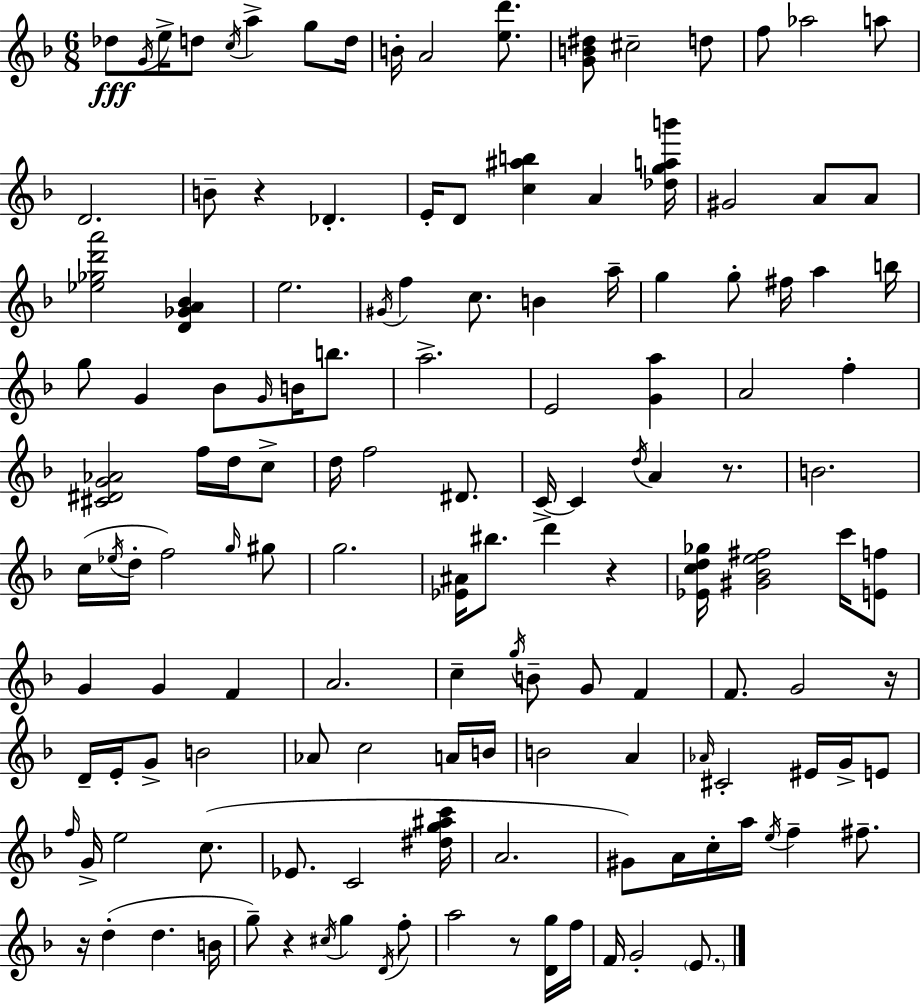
{
  \clef treble
  \numericTimeSignature
  \time 6/8
  \key f \major
  des''8\fff \acciaccatura { g'16 } e''16-> d''8 \acciaccatura { c''16 } a''4-> g''8 d''16 | b'16-. a'2 <e'' d'''>8. | <g' b' dis''>8 cis''2-- d''8 | f''8 aes''2 a''8 | \break d'2. | b'8-- r4 des'4.-. | e'16-. d'8 <c'' ais'' b''>4 a'4 <des'' g'' a'' b'''>16 | gis'2 a'8 a'8 | \break <ees'' ges'' d''' a'''>2 <d' ges' a' bes'>4 | e''2. | \acciaccatura { gis'16 } f''4 c''8. b'4 a''16-- | g''4 g''8-. fis''16 a''4 b''16 | \break g''8 g'4 bes'8 \grace { g'16 } b'16 b''8. | a''2.-> | e'2 <g' a''>4 | a'2 f''4-. | \break <cis' dis' g' aes'>2 f''16 d''16 c''8-> | d''16 f''2 dis'8. | c'16->~ c'4 \acciaccatura { d''16 } a'4 r8. | b'2. | \break c''16( \acciaccatura { ees''16 } d''16-. f''2) \grace { g''16 } gis''8 | g''2. | <ees' ais'>16 bis''8. d'''4 r4 | <ees' c'' d'' ges''>16 <gis' bes' e'' fis''>2 c'''16 <e' f''>8 | \break g'4 g'4 f'4 | a'2. | c''4-- \acciaccatura { g''16 } b'8-- g'8 f'4 | f'8. g'2 r16 | \break d'16-- e'16-. g'8-> b'2 | aes'8 c''2 a'16 b'16 | b'2 a'4 | \grace { aes'16 } cis'2-. eis'16 g'16-> e'8 | \break \grace { f''16 } g'16-> e''2 c''8.( | ees'8. c'2 <dis'' g'' ais'' c'''>16 | a'2. | gis'8) a'16 c''16-. a''16 \acciaccatura { e''16 } f''4-- fis''8.-- | \break r16 d''4-.( d''4. b'16 | g''8--) r4 \acciaccatura { cis''16 } g''4 \acciaccatura { d'16 } f''8-. | a''2 r8 <d' g''>16 f''16 | f'16 g'2-. \parenthesize e'8. | \break \bar "|."
}